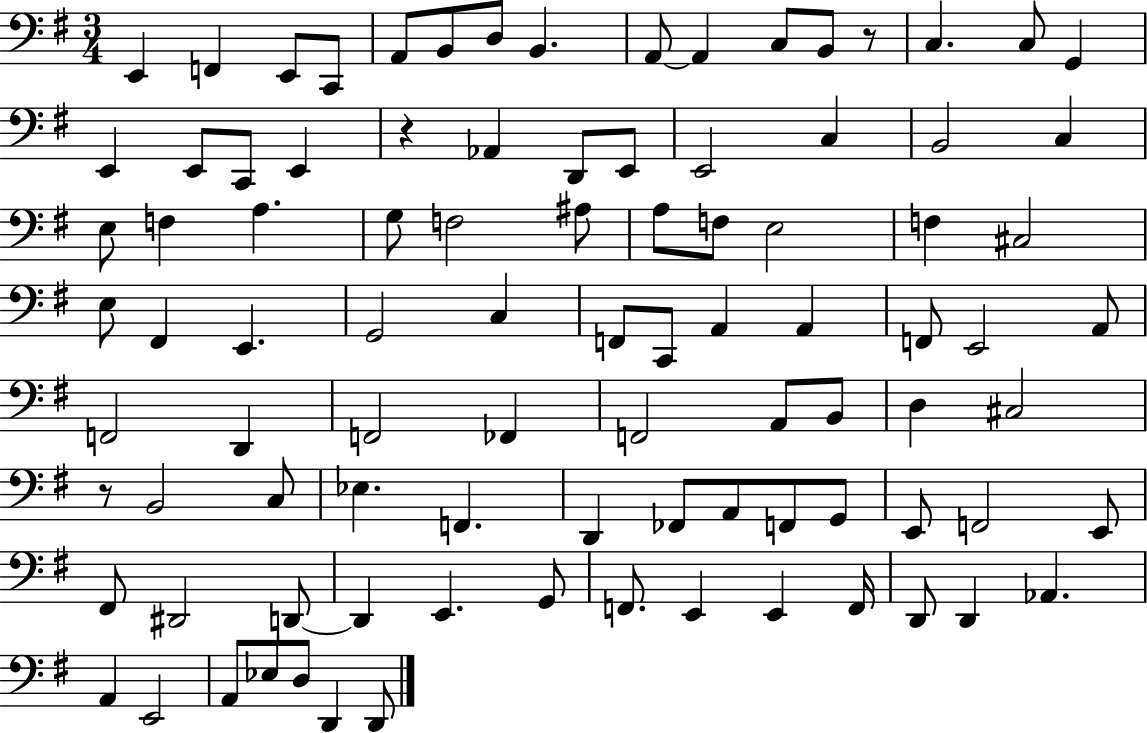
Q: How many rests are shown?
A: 3